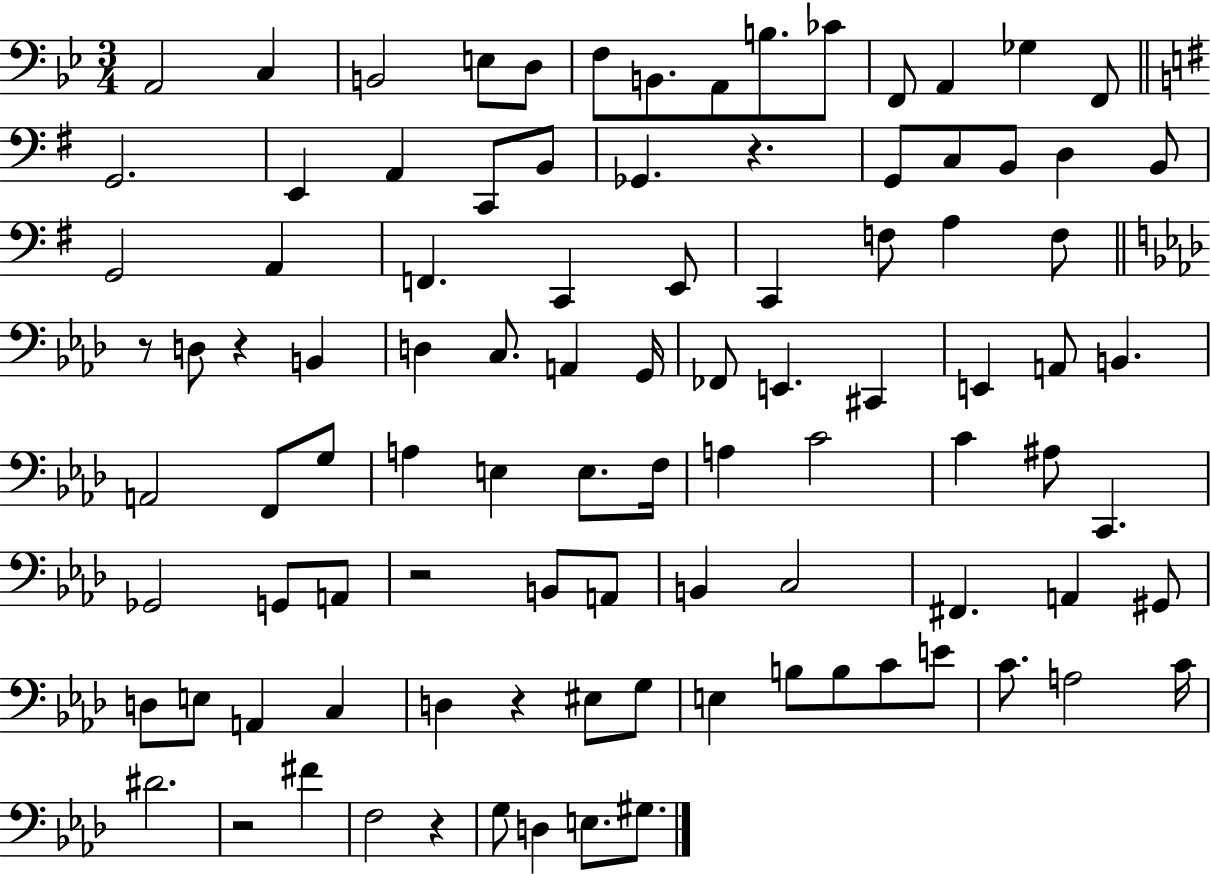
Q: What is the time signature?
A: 3/4